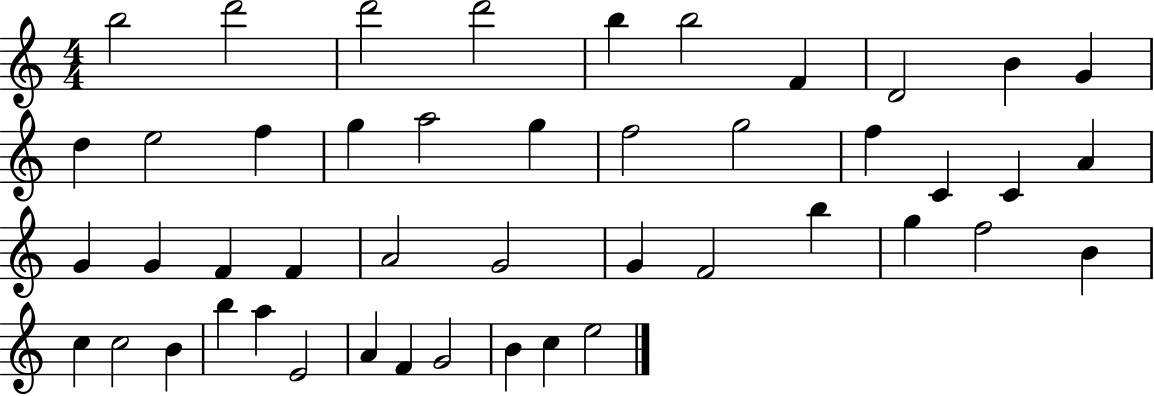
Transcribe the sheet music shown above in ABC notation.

X:1
T:
M:4/4
L:1/8
K:C
b4 d'4 | d'4 d'4 | b2 b4 F2 | D4 B2 G2 |
d2 e4 f2 | g2 a4 g2 | f4 g4 | f2 C2 C2 A2 |
G2 G2 F2 F2 | A4 G4 | G2 F4 b2 | g2 f4 B2 |
c2 c4 B2 | b2 a2 E4 | A2 F2 G4 | B2 c2 e4 |]